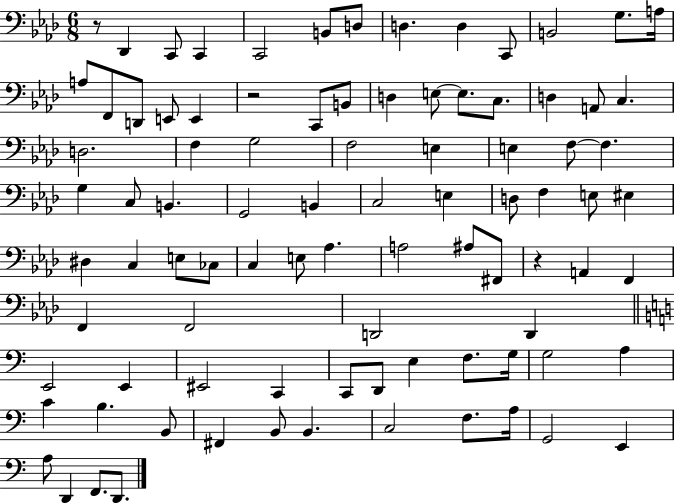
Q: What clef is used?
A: bass